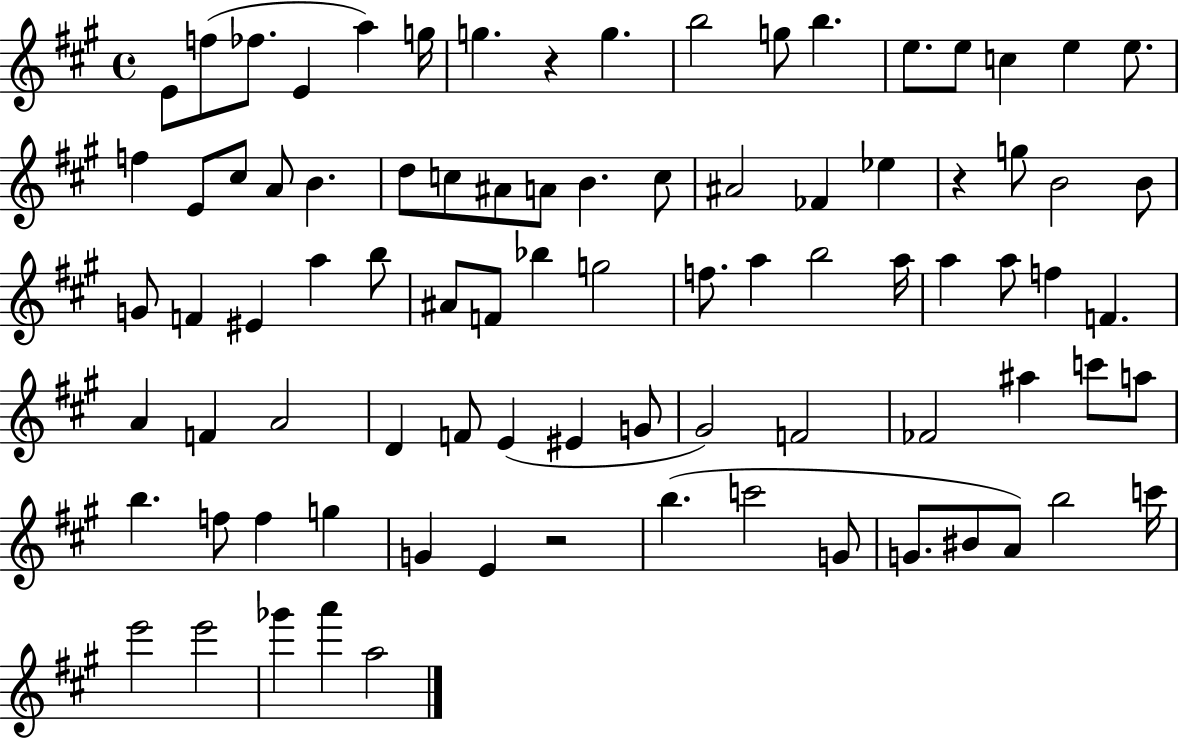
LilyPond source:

{
  \clef treble
  \time 4/4
  \defaultTimeSignature
  \key a \major
  e'8 f''8( fes''8. e'4 a''4) g''16 | g''4. r4 g''4. | b''2 g''8 b''4. | e''8. e''8 c''4 e''4 e''8. | \break f''4 e'8 cis''8 a'8 b'4. | d''8 c''8 ais'8 a'8 b'4. c''8 | ais'2 fes'4 ees''4 | r4 g''8 b'2 b'8 | \break g'8 f'4 eis'4 a''4 b''8 | ais'8 f'8 bes''4 g''2 | f''8. a''4 b''2 a''16 | a''4 a''8 f''4 f'4. | \break a'4 f'4 a'2 | d'4 f'8 e'4( eis'4 g'8 | gis'2) f'2 | fes'2 ais''4 c'''8 a''8 | \break b''4. f''8 f''4 g''4 | g'4 e'4 r2 | b''4.( c'''2 g'8 | g'8. bis'8 a'8) b''2 c'''16 | \break e'''2 e'''2 | ges'''4 a'''4 a''2 | \bar "|."
}